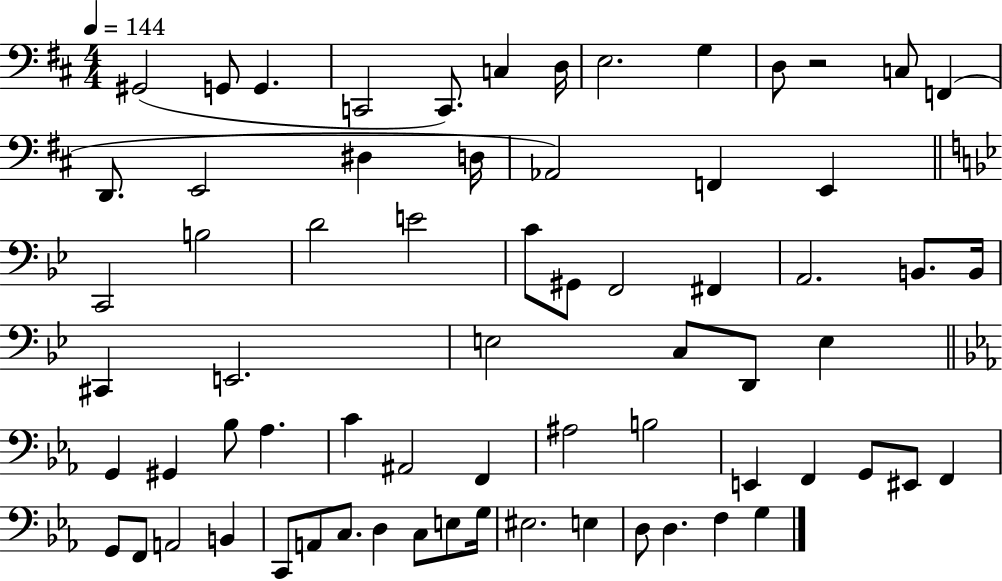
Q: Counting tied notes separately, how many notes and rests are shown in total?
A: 68